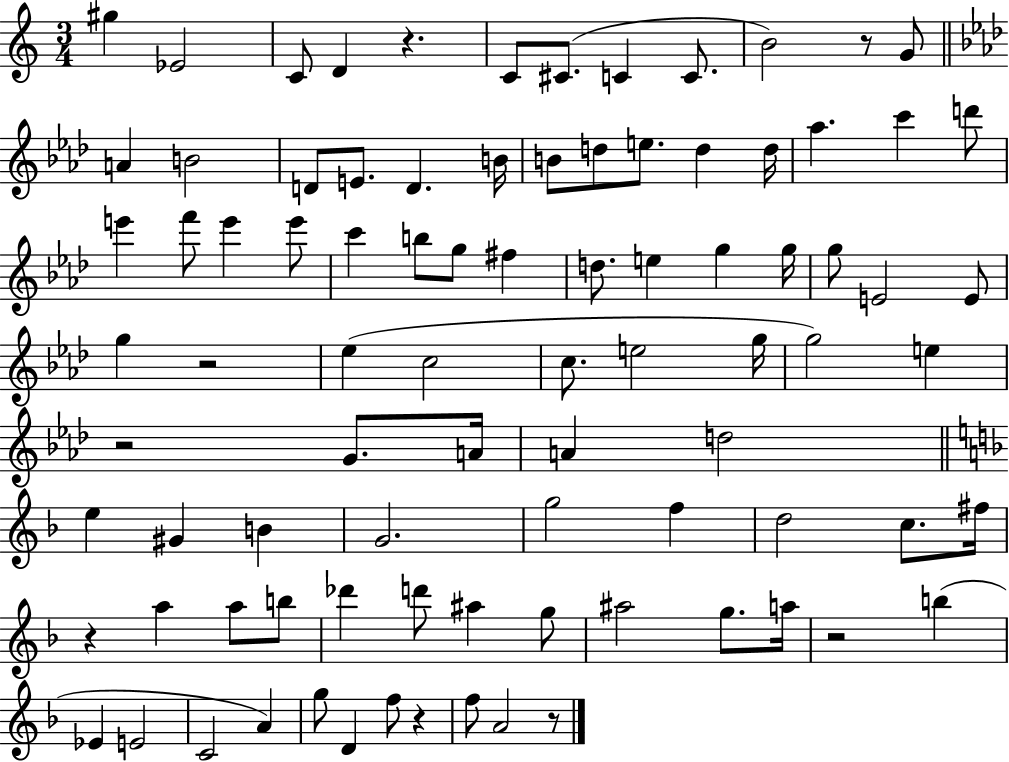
G#5/q Eb4/h C4/e D4/q R/q. C4/e C#4/e. C4/q C4/e. B4/h R/e G4/e A4/q B4/h D4/e E4/e. D4/q. B4/s B4/e D5/e E5/e. D5/q D5/s Ab5/q. C6/q D6/e E6/q F6/e E6/q E6/e C6/q B5/e G5/e F#5/q D5/e. E5/q G5/q G5/s G5/e E4/h E4/e G5/q R/h Eb5/q C5/h C5/e. E5/h G5/s G5/h E5/q R/h G4/e. A4/s A4/q D5/h E5/q G#4/q B4/q G4/h. G5/h F5/q D5/h C5/e. F#5/s R/q A5/q A5/e B5/e Db6/q D6/e A#5/q G5/e A#5/h G5/e. A5/s R/h B5/q Eb4/q E4/h C4/h A4/q G5/e D4/q F5/e R/q F5/e A4/h R/e